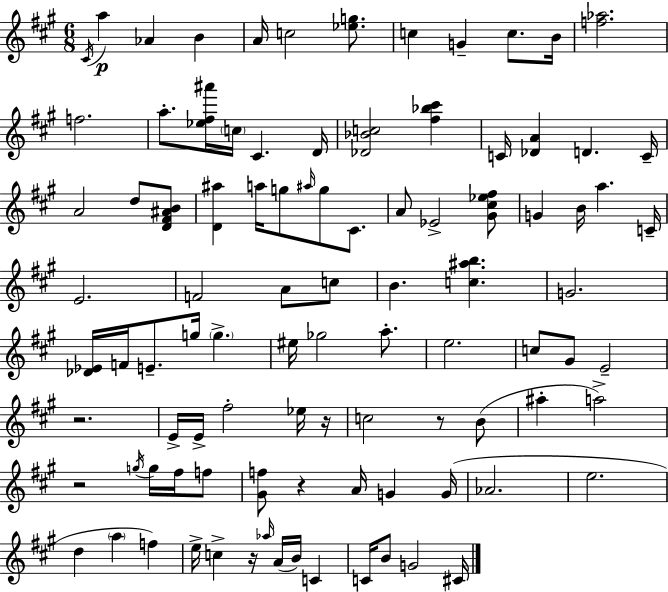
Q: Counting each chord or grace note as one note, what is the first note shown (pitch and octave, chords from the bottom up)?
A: C#4